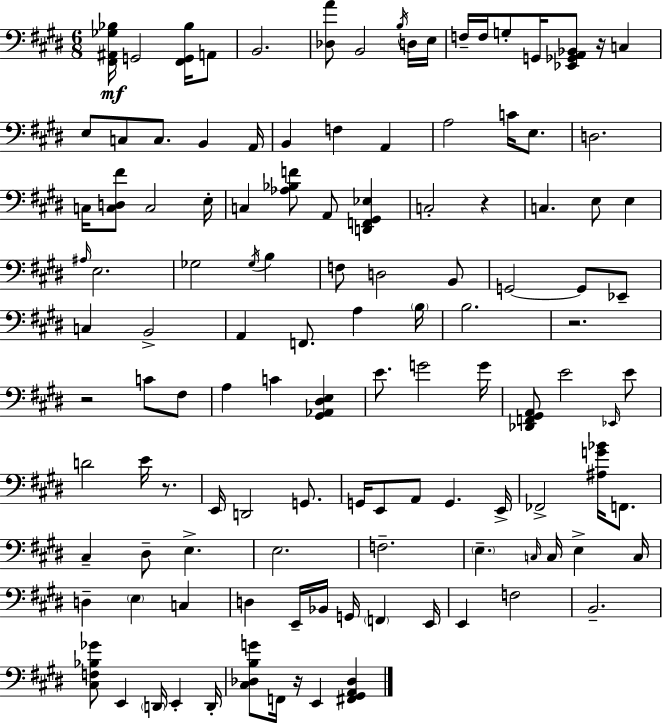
{
  \clef bass
  \numericTimeSignature
  \time 6/8
  \key e \major
  <fis, ais, ges bes>16\mf g,2 <fis, g, bes>16 a,8 | b,2. | <des a'>8 b,2 \acciaccatura { b16 } d16 e16 | f16-- f16 g8-. g,16 <ees, ges, a, bes,>8 r16 c4 | \break e8 c8 c8. b,4 a,16 | b,4 f4 a,4 | a2 c'16 e8. | d2. | \break c16 <c d fis'>8 c2 e16-. | c4 <aes bes f'>8 a,8 <d, f, gis, ees>4 | c2-. r4 | c4. e8 e4 | \break \grace { ais16 } e2. | ges2 \acciaccatura { ges16 } b4 | f8 d2 b,8 | g,2~ g,8 ees,8-- | \break c4 b,2-> | a,4 f,8. a4 \parenthesize b16 | b2. | r2. | \break r2 c'8 fis8 | a4 c'4 <gis, aes, dis e>4 | e'8. g'2 g'16 | <des, f, gis, a,>8 e'2 \grace { ees,16 } e'8 | \break d'2 e'16 r8. | e,16 d,2 g,8. | g,16 e,8 a,8 g,4. e,16-> | fes,2-> <ais g' bes'>16 f,8. | \break cis4-- dis8-- e4.-> | e2. | f2.-- | \parenthesize e4.-- \grace { c16 } c16 e4-> c16 | \break d4-- \parenthesize e4 c4 | d4 e,16-- bes,16 g,16 \parenthesize f,4 e,16 | e,4 f2 | b,2.-- | \break <cis f bes ges'>8 e,4 \parenthesize d,16 e,4-. d,16-. | <cis des b g'>8 f,16 r16 e,4 <fis, gis, a, des>4 | \bar "|."
}